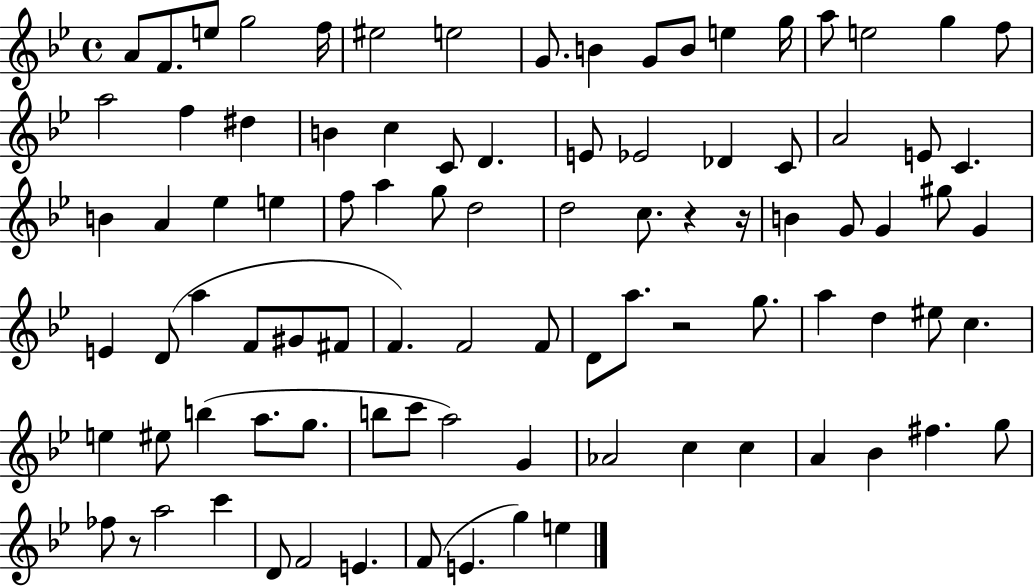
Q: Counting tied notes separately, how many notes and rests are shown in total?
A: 92